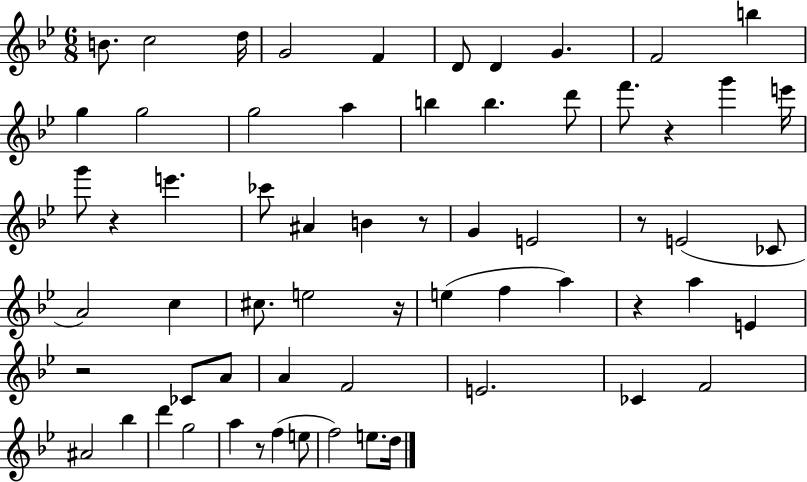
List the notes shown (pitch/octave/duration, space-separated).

B4/e. C5/h D5/s G4/h F4/q D4/e D4/q G4/q. F4/h B5/q G5/q G5/h G5/h A5/q B5/q B5/q. D6/e F6/e. R/q G6/q E6/s G6/e R/q E6/q. Cb6/e A#4/q B4/q R/e G4/q E4/h R/e E4/h Cb4/e A4/h C5/q C#5/e. E5/h R/s E5/q F5/q A5/q R/q A5/q E4/q R/h Cb4/e A4/e A4/q F4/h E4/h. Cb4/q F4/h A#4/h Bb5/q D6/q G5/h A5/q R/e F5/q E5/e F5/h E5/e. D5/s